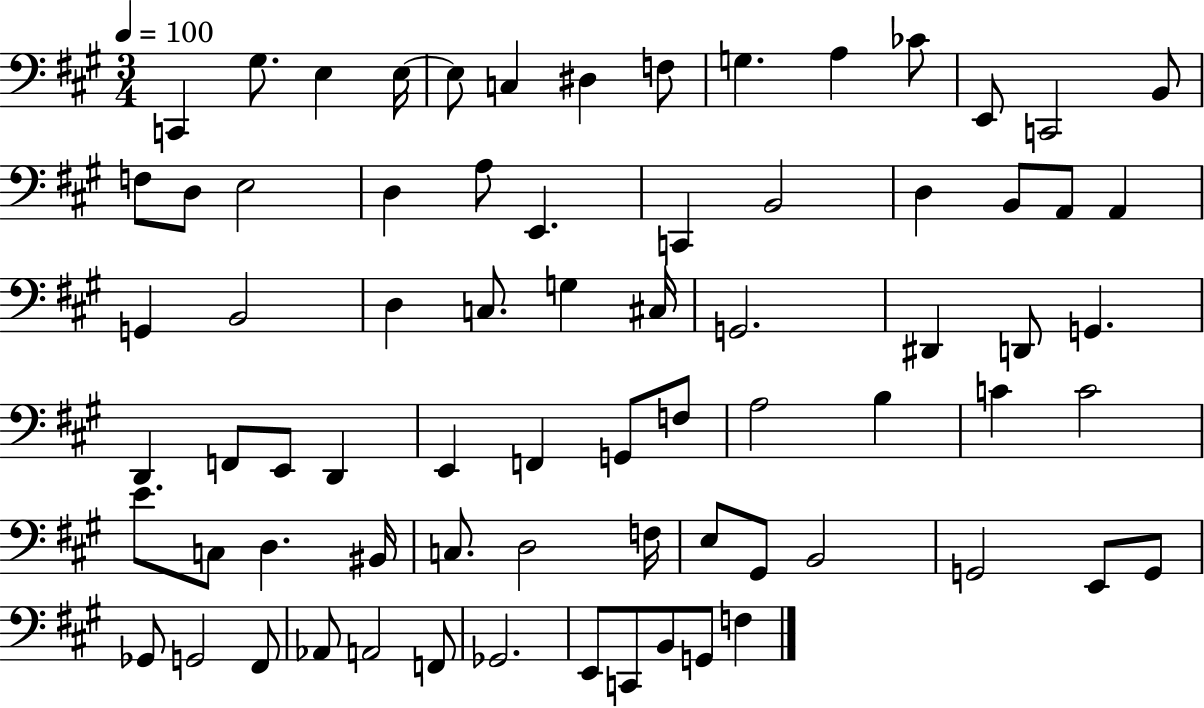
X:1
T:
M:3/4
L:1/8
Q:1/4=100
K:A clef=bass
=C,,2 G,3/2 E,2 E,/2- | E, =C,2 ^D,2 =F, | =G,3 A,2 _C | E,, =C,,4 B,, |
=F, D, E,4 | D,2 A, E,,3 | =C,,2 B,,4 | D,2 B,, A,, A,,2 |
=G,,2 B,,4 | D,2 =C,3/2 =G,2 ^C,/2 | =G,,6 | ^D,,2 =D,, =G,,3 |
D,,2 =F,, E,, D,,2 | E,,2 =F,,2 =G,, =F, | A,4 B,2 | =C2 =C4 |
E3/2 =C, D,3 ^B,,/2 | =C,3/2 D,4 =F,/2 | E, G,, B,,4 | =G,,4 E,, =G,, |
_G,, =G,,4 F,, | _A,, =A,,4 =F,, | _G,,6 | E,, =C,, B,, =G,, =F,2 |]